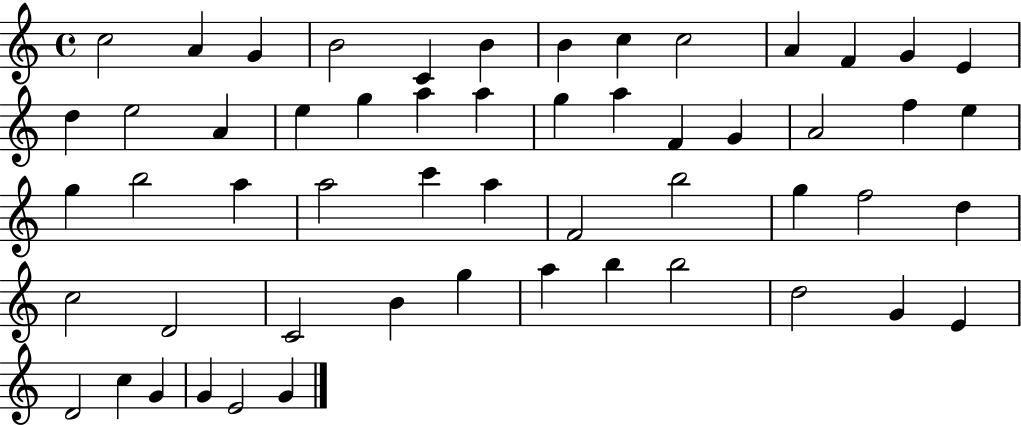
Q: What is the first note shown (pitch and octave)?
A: C5